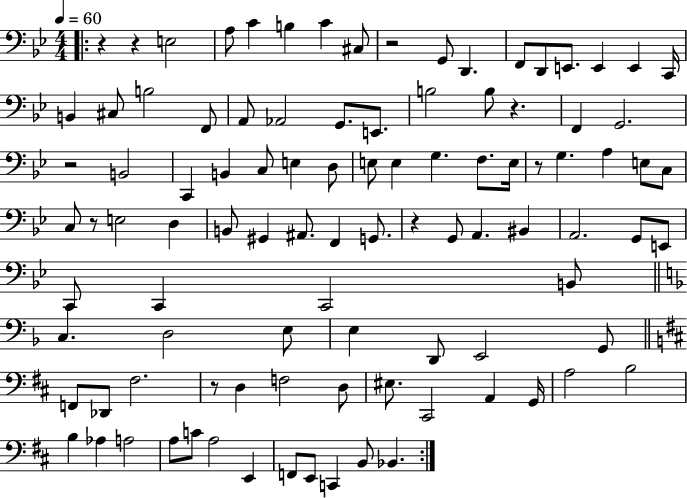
R/q R/q E3/h A3/e C4/q B3/q C4/q C#3/e R/h G2/e D2/q. F2/e D2/e E2/e. E2/q E2/q C2/s B2/q C#3/e B3/h F2/e A2/e Ab2/h G2/e. E2/e. B3/h B3/e R/q. F2/q G2/h. R/h B2/h C2/q B2/q C3/e E3/q D3/e E3/e E3/q G3/q. F3/e. E3/s R/e G3/q. A3/q E3/e C3/e C3/e R/e E3/h D3/q B2/e G#2/q A#2/e. F2/q G2/e. R/q G2/e A2/q. B#2/q A2/h. G2/e E2/e C2/e C2/q C2/h B2/e C3/q. D3/h E3/e E3/q D2/e E2/h G2/e F2/e Db2/e F#3/h. R/e D3/q F3/h D3/e E#3/e. C#2/h A2/q G2/s A3/h B3/h B3/q Ab3/q A3/h A3/e C4/e A3/h E2/q F2/e E2/e C2/q B2/e Bb2/q.